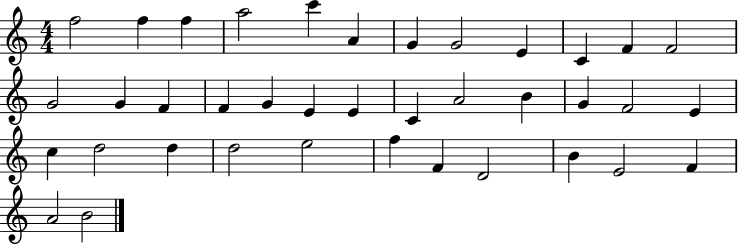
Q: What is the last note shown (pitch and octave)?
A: B4